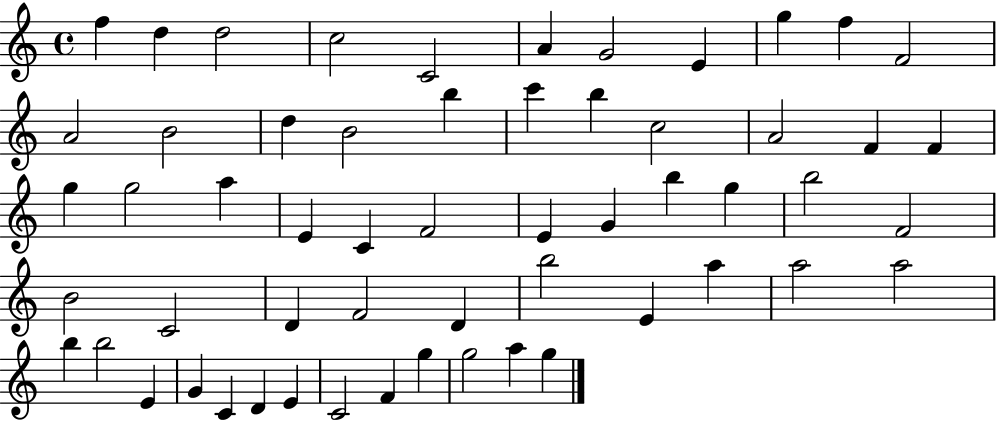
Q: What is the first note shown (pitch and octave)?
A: F5